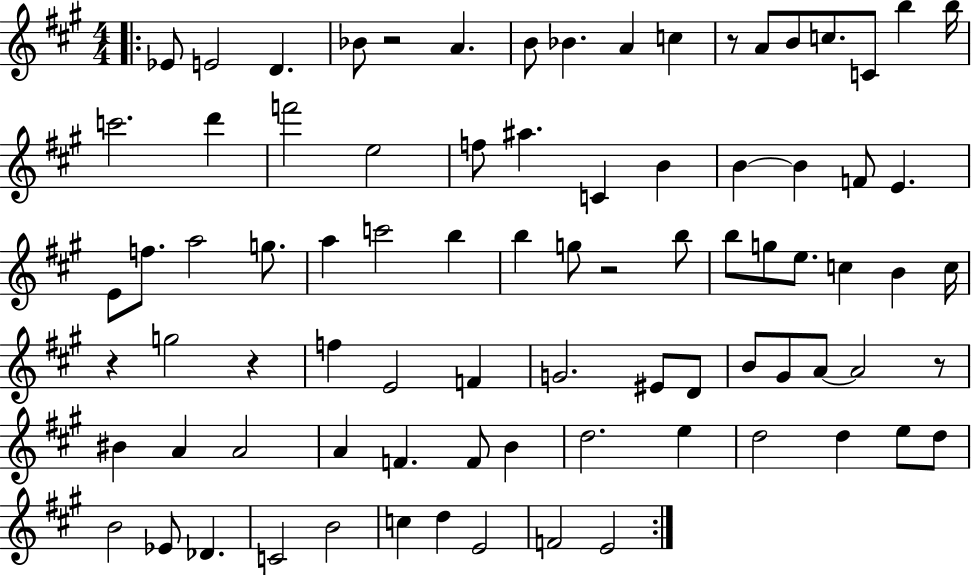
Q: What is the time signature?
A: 4/4